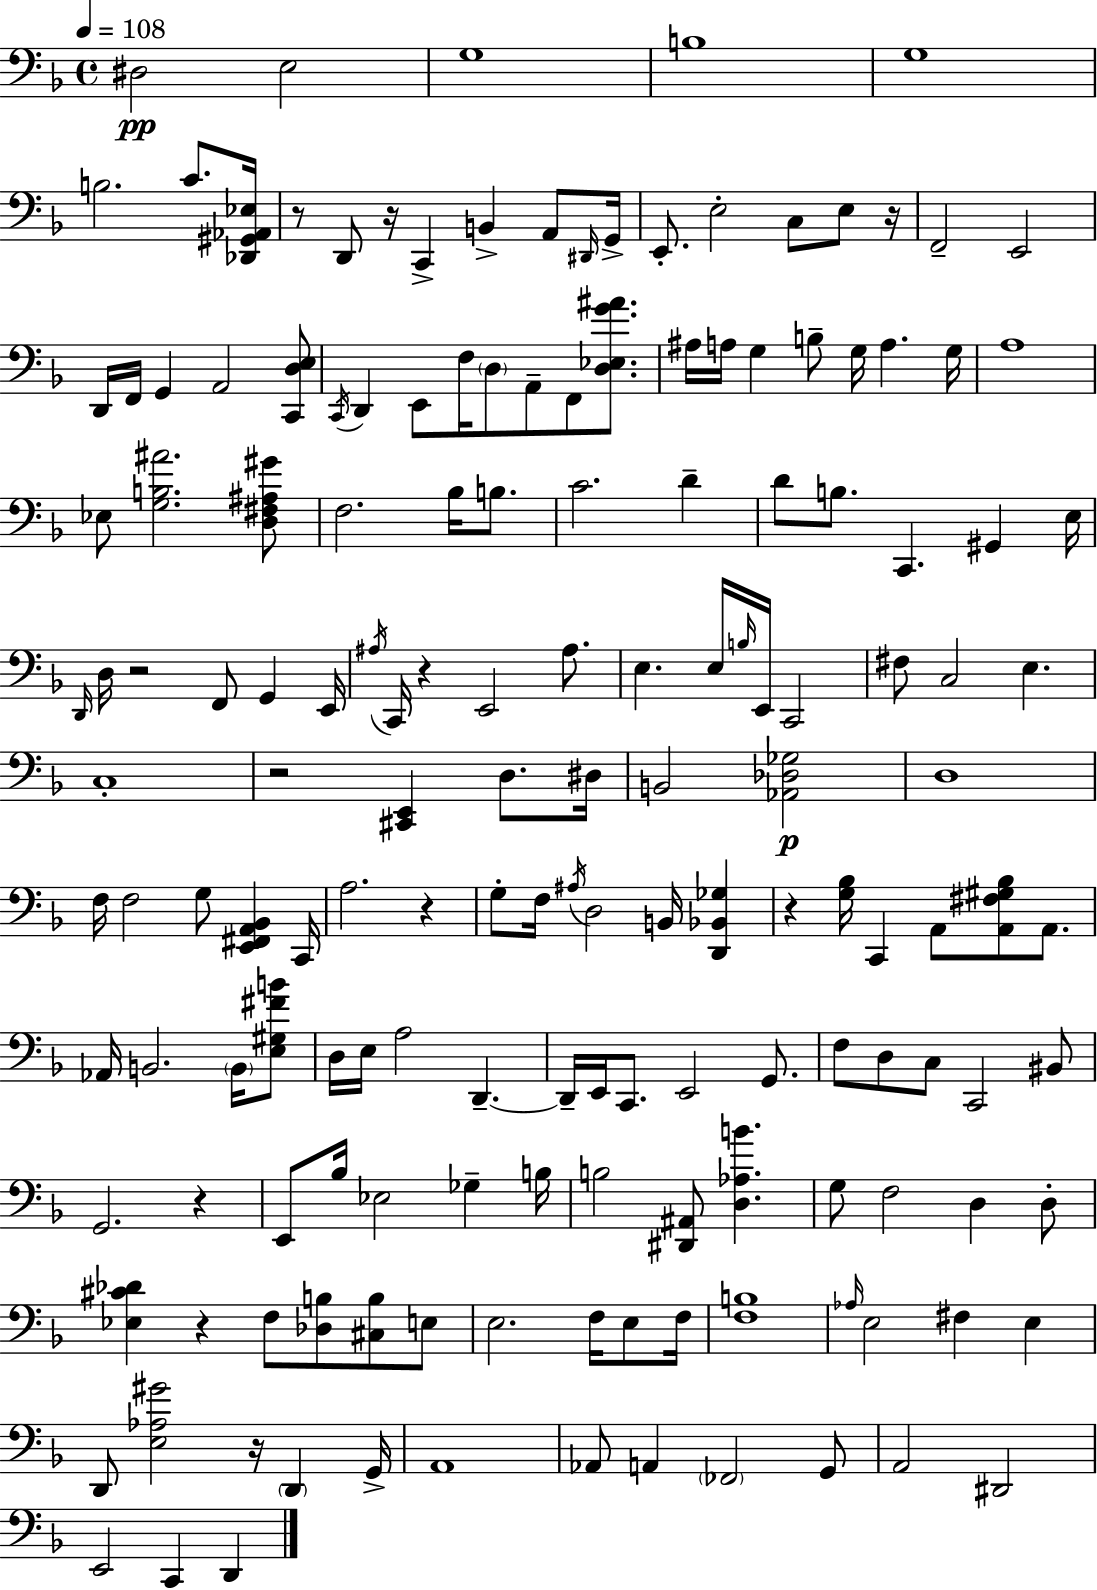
D#3/h E3/h G3/w B3/w G3/w B3/h. C4/e. [Db2,G#2,Ab2,Eb3]/s R/e D2/e R/s C2/q B2/q A2/e {D#2/s} G2/s E2/e. E3/h C3/e E3/e R/s F2/h E2/h D2/s F2/s G2/q A2/h [C2,D3,E3]/e {C2/s} D2/q E2/e F3/s D3/e A2/e F2/e [D3,Eb3,G4,A#4]/e. A#3/s A3/s G3/q B3/e G3/s A3/q. G3/s A3/w Eb3/e [G3,B3,A#4]/h. [D3,F#3,A#3,G#4]/e F3/h. Bb3/s B3/e. C4/h. D4/q D4/e B3/e. C2/q. G#2/q E3/s {D2/s} D3/s R/h F2/e G2/q E2/s {A#3/s} C2/s R/q E2/h A#3/e. E3/q. E3/s {B3/s} E2/s C2/h F#3/e C3/h E3/q. C3/w R/h [C#2,E2]/q D3/e. D#3/s B2/h [Ab2,Db3,Gb3]/h D3/w F3/s F3/h G3/e [E2,F#2,A2,Bb2]/q C2/s A3/h. R/q G3/e F3/s {A#3/s} D3/h B2/s [D2,Bb2,Gb3]/q R/q [G3,Bb3]/s C2/q A2/e [A2,F#3,G#3,Bb3]/e A2/e. Ab2/s B2/h. B2/s [E3,G#3,F#4,B4]/e D3/s E3/s A3/h D2/q. D2/s E2/s C2/e. E2/h G2/e. F3/e D3/e C3/e C2/h B#2/e G2/h. R/q E2/e Bb3/s Eb3/h Gb3/q B3/s B3/h [D#2,A#2]/e [D3,Ab3,B4]/q. G3/e F3/h D3/q D3/e [Eb3,C#4,Db4]/q R/q F3/e [Db3,B3]/e [C#3,B3]/e E3/e E3/h. F3/s E3/e F3/s [F3,B3]/w {Ab3/s} E3/h F#3/q E3/q D2/e [E3,Ab3,G#4]/h R/s D2/q G2/s A2/w Ab2/e A2/q Fb2/h G2/e A2/h D#2/h E2/h C2/q D2/q